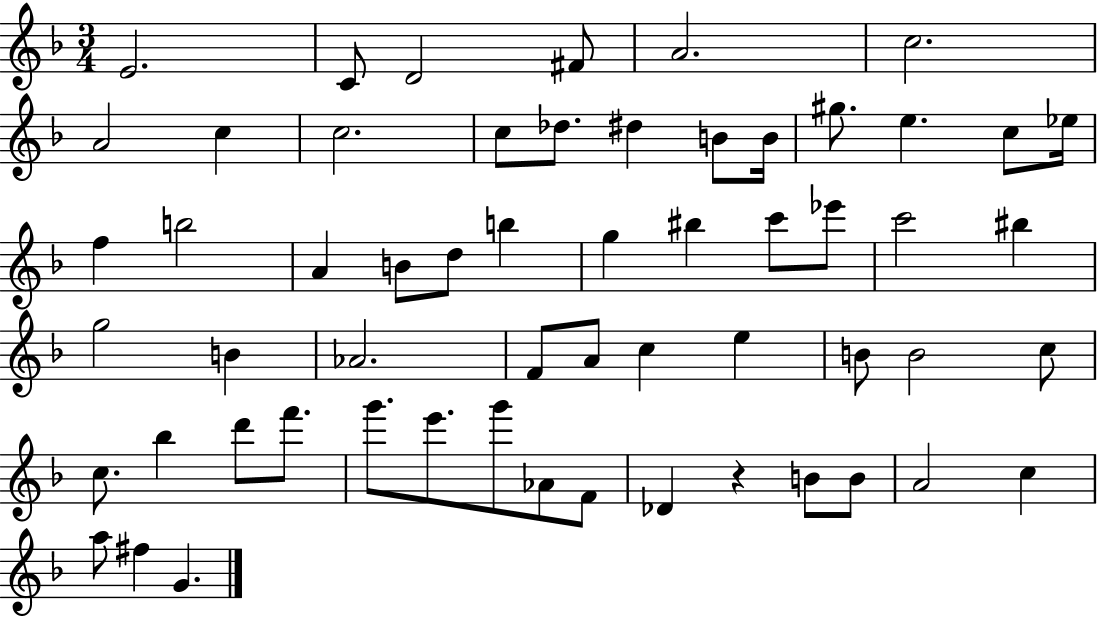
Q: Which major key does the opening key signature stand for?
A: F major